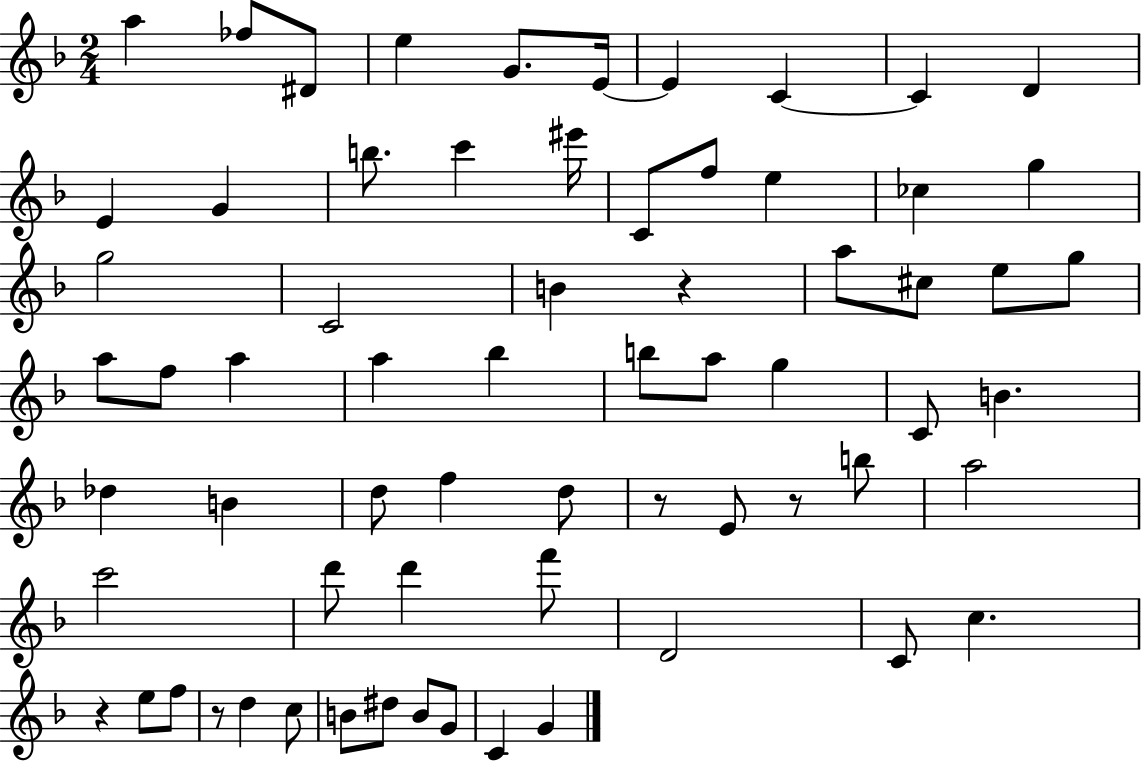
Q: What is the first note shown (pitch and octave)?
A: A5